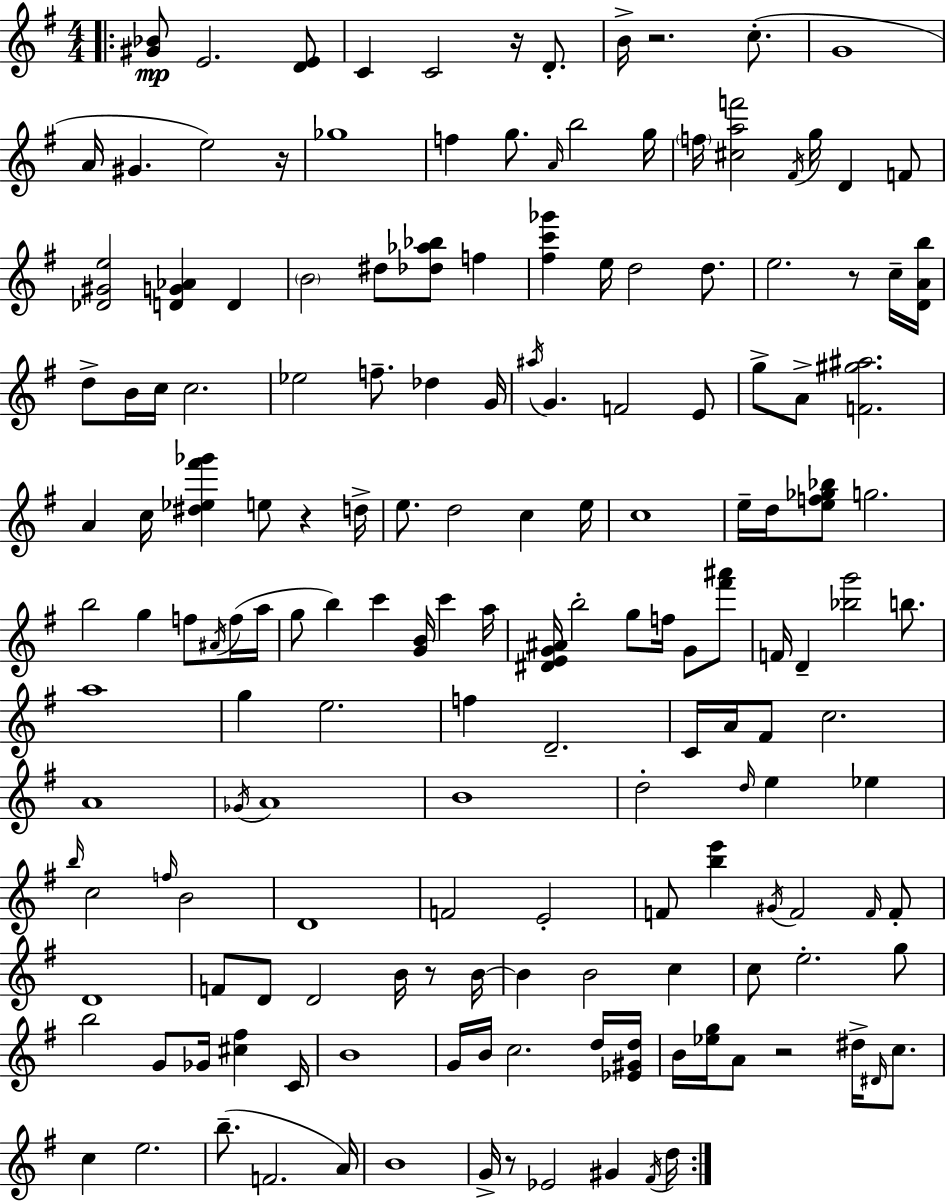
{
  \clef treble
  \numericTimeSignature
  \time 4/4
  \key e \minor
  \repeat volta 2 { \bar ".|:" <gis' bes'>8\mp e'2. <d' e'>8 | c'4 c'2 r16 d'8.-. | b'16-> r2. c''8.-.( | g'1 | \break a'16 gis'4. e''2) r16 | ges''1 | f''4 g''8. \grace { a'16 } b''2 g''16 | \parenthesize f''16 <cis'' a'' f'''>2 \acciaccatura { fis'16 } g''16 d'4 f'8 | \break <des' gis' e''>2 <d' g' aes'>4 d'4 | \parenthesize b'2 dis''8 <des'' aes'' bes''>8 f''4 | <fis'' c''' ges'''>4 e''16 d''2 d''8. | e''2. r8 c''16-- <d' a' b''>16 | \break d''8-> b'16 c''16 c''2. | ees''2 f''8.-- des''4 g'16 | \acciaccatura { ais''16 } g'4. f'2 e'8 | g''8-> a'8-> <f' gis'' ais''>2. | \break a'4 c''16 <dis'' ees'' fis''' ges'''>4 e''8 r4 d''16-> | e''8. d''2 c''4 e''16 | c''1 | e''16-- d''16 <e'' f'' ges'' bes''>8 g''2. | \break b''2 g''4 f''8 \acciaccatura { ais'16 } f''16( a''16 | g''8 b''4) c'''4 <g' b'>16 c'''4 a''16 | <dis' e' g' ais'>16 b''2-. g''8 f''16 g'8 <fis''' ais'''>8 | f'16 d'4-- <bes'' g'''>2 b''8. | \break a''1 | g''4 e''2. | f''4 d'2.-- | c'16 a'16 fis'8 c''2. | \break a'1 | \acciaccatura { ges'16 } a'1 | b'1 | d''2-. \grace { d''16 } e''4 ees''4 | \break \grace { b''16 } c''2 \grace { f''16 } b'2 | d'1 | f'2 e'2-. | f'8 <b'' e'''>4 \acciaccatura { gis'16 } f'2 \grace { f'16 } f'8-. | \break d'1 | f'8 d'8 d'2 b'16 r8 b'16~ | b'4 b'2 c''4 | c''8 e''2.-. g''8 | \break b''2 g'8 ges'16 <cis'' fis''>4 c'16 | b'1 | g'16 b'16 c''2. d''16 <ees' gis' d''>16 | b'16 <ees'' g''>16 a'8 r2 dis''16-> \grace { dis'16 } c''8. | \break c''4 e''2. | b''8.--( f'2. a'16) | b'1 | g'16-> r8 ees'2 gis'4 \acciaccatura { fis'16 } d''16 | \break }
}